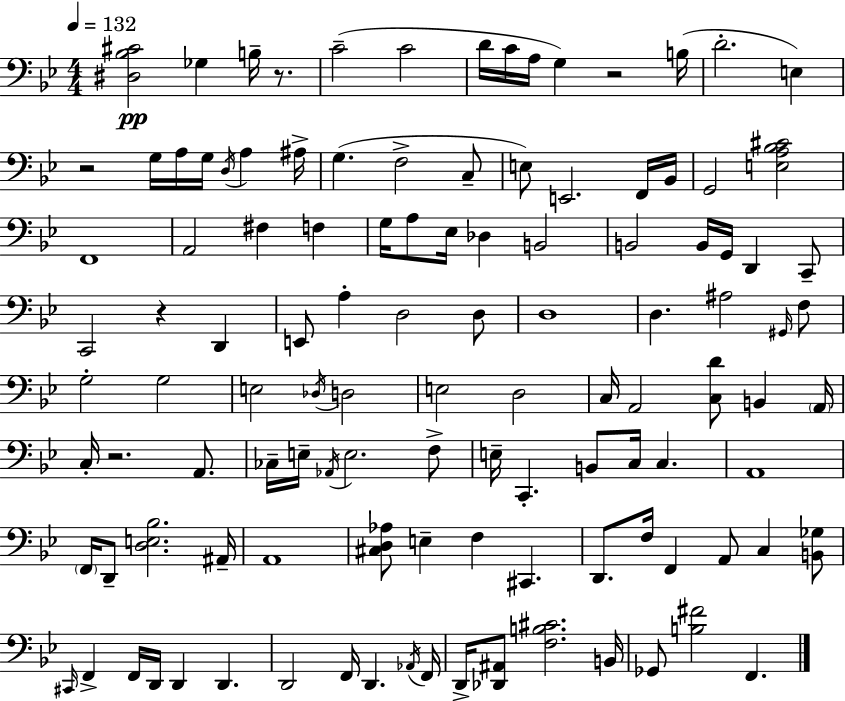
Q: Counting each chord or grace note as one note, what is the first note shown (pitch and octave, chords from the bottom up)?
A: [D#3,Bb3,C#4]